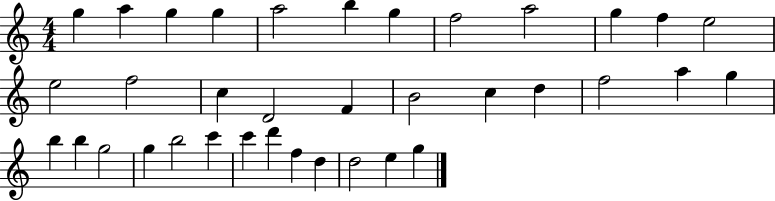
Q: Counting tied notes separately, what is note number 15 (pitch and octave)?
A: C5